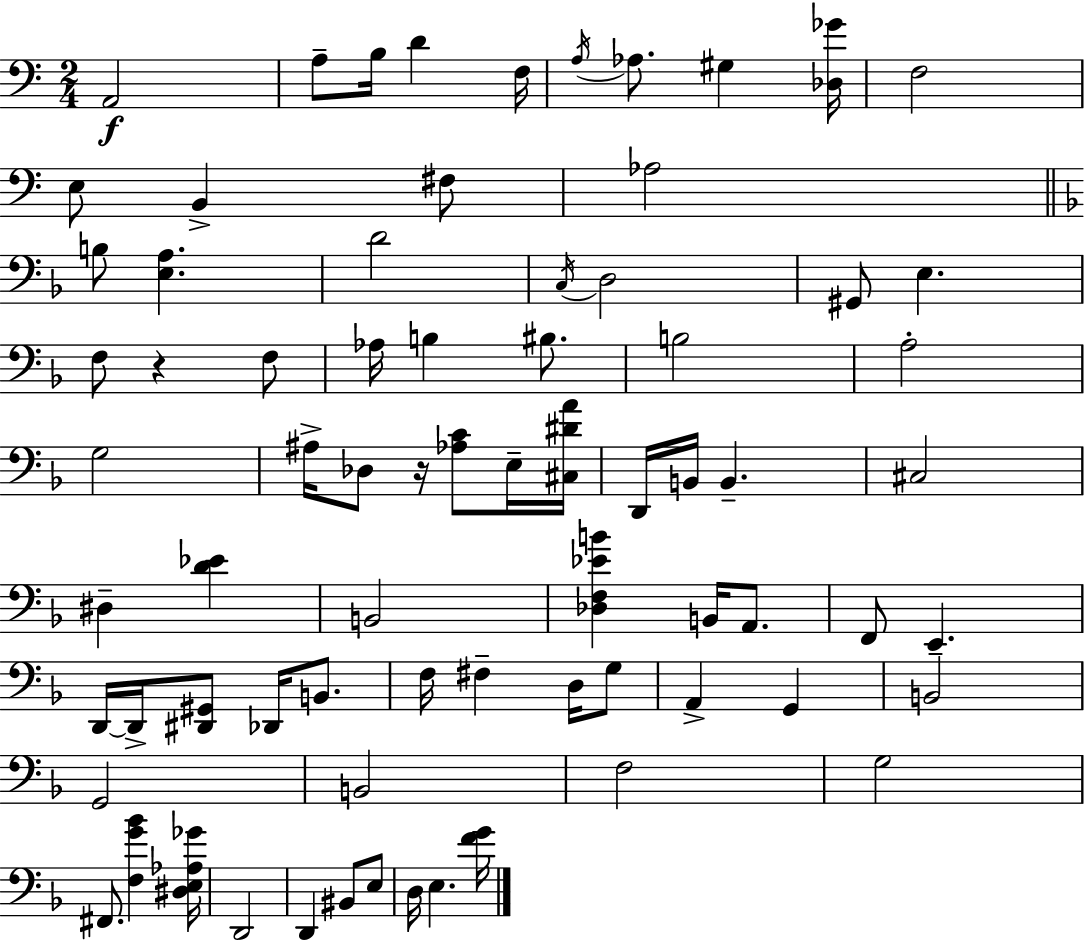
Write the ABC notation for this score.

X:1
T:
M:2/4
L:1/8
K:Am clef=bass
!f!A,,4 | !tenuto!A, B,/2 D2 F,/2 | {/A,/2} _A,3/2 ^G,2 [_D,_G]/2 | F,4 |
E, !accent!B,,2 ^F, | _A,4 ||
K:F clef=bass
=B, [E,A,]3 | D4 | {/C,/2} D,4 | ^G,, E,3 |
F, z2 F, | _A,/2 =B,2 ^B,3/2 | =B,4 | .A,4 |
G,4 | !accent!^A,/2 _D, z/2 [_A,C] !tenuto!E,/2 [^C,^D=A]/2 | D,,/2 =B,,/2 !tenuto!=B,,3 | ^C,4 |
!tenuto!^D,2 [=D_E]2 | =B,,4 | [_D,F,_E=B]2 =B,,/2 A,,3/2 | F,, !tenuto!E,,3 |
D,,/2- !accent!D,,/2 [^D,,^G,,] _D,,/2 =B,,3/2 | F,/2 !tenuto!^F,2 D,/2 G, | !accent!A,,2 G,,2 | =B,,4 |
G,,4 | =B,,4 | F,4 | G,4 |
^F,,3/2 [=F,GB]2 [^D,E,_A,_G]/2 | D,,4 | D,,2 ^B,, E, | D,/2 E,3 [FG]/2 |]